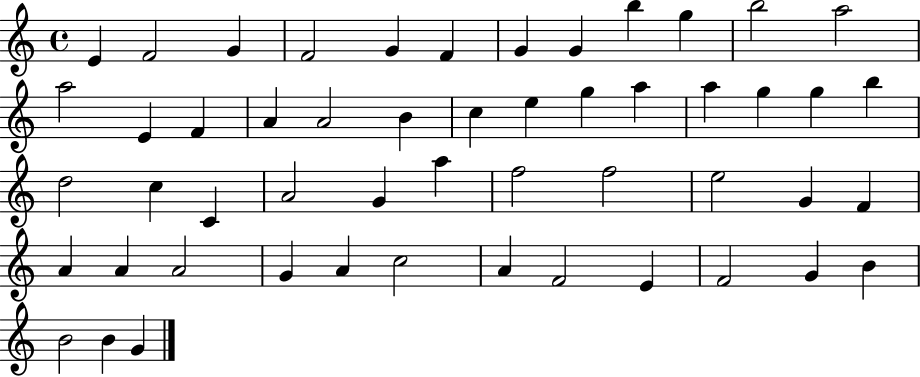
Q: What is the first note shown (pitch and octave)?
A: E4